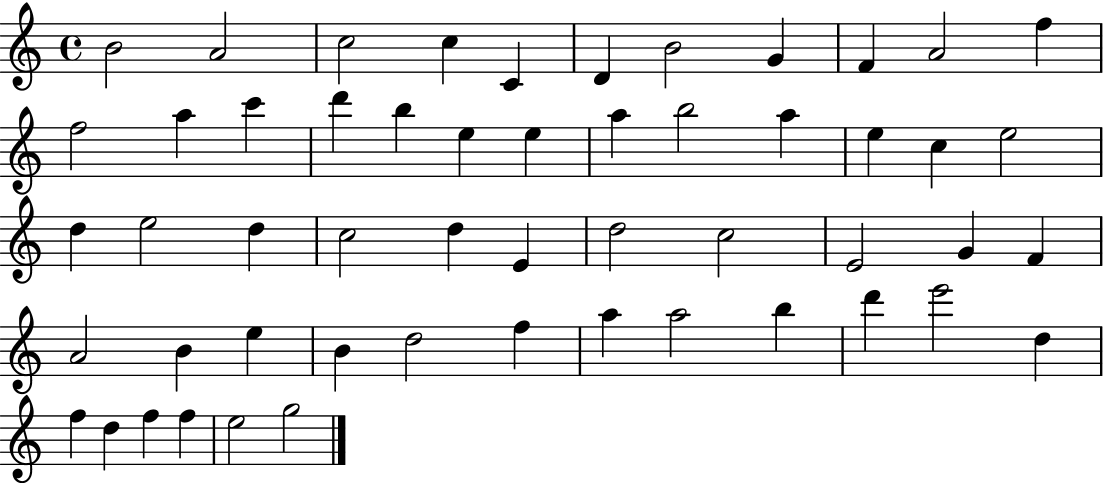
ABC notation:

X:1
T:
M:C
L:1/8
K:C
B4 A4 | c4 c2 C2 | D2 B4 G2 | F2 A4 f2 |
f4 a2 c'2 | d'2 b2 e2 e2 | a2 b4 a2 | e2 c2 e4 |
d2 e4 d2 | c4 d2 E2 | d4 c4 | E4 G2 F2 |
A4 B2 e2 | B2 d4 f2 | a2 a4 b2 | d'2 e'4 d2 |
f2 d2 f2 f2 | e4 g4 |]